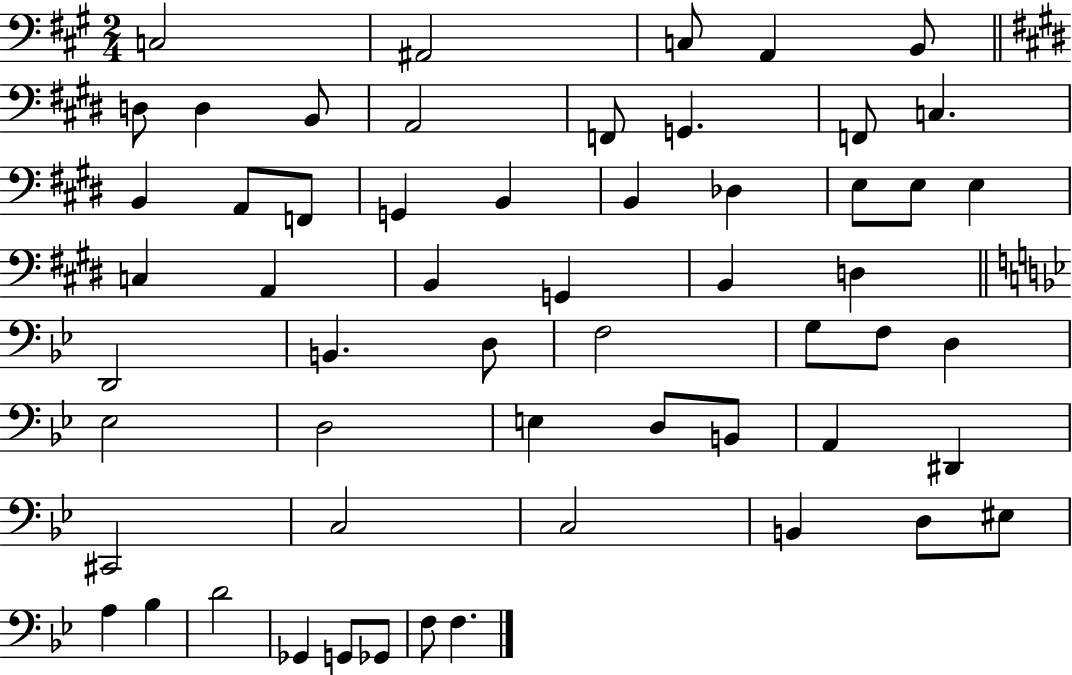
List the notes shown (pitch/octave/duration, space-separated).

C3/h A#2/h C3/e A2/q B2/e D3/e D3/q B2/e A2/h F2/e G2/q. F2/e C3/q. B2/q A2/e F2/e G2/q B2/q B2/q Db3/q E3/e E3/e E3/q C3/q A2/q B2/q G2/q B2/q D3/q D2/h B2/q. D3/e F3/h G3/e F3/e D3/q Eb3/h D3/h E3/q D3/e B2/e A2/q D#2/q C#2/h C3/h C3/h B2/q D3/e E#3/e A3/q Bb3/q D4/h Gb2/q G2/e Gb2/e F3/e F3/q.